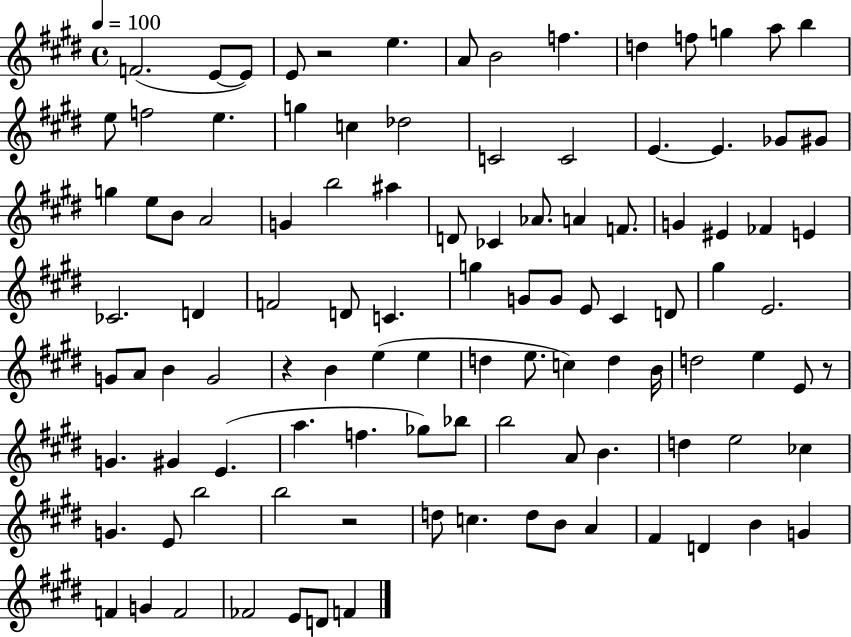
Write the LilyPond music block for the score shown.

{
  \clef treble
  \time 4/4
  \defaultTimeSignature
  \key e \major
  \tempo 4 = 100
  f'2.( e'8~ e'8) | e'8 r2 e''4. | a'8 b'2 f''4. | d''4 f''8 g''4 a''8 b''4 | \break e''8 f''2 e''4. | g''4 c''4 des''2 | c'2 c'2 | e'4.~ e'4. ges'8 gis'8 | \break g''4 e''8 b'8 a'2 | g'4 b''2 ais''4 | d'8 ces'4 aes'8. a'4 f'8. | g'4 eis'4 fes'4 e'4 | \break ces'2. d'4 | f'2 d'8 c'4. | g''4 g'8 g'8 e'8 cis'4 d'8 | gis''4 e'2. | \break g'8 a'8 b'4 g'2 | r4 b'4 e''4( e''4 | d''4 e''8. c''4) d''4 b'16 | d''2 e''4 e'8 r8 | \break g'4. gis'4 e'4.( | a''4. f''4. ges''8) bes''8 | b''2 a'8 b'4. | d''4 e''2 ces''4 | \break g'4. e'8 b''2 | b''2 r2 | d''8 c''4. d''8 b'8 a'4 | fis'4 d'4 b'4 g'4 | \break f'4 g'4 f'2 | fes'2 e'8 d'8 f'4 | \bar "|."
}